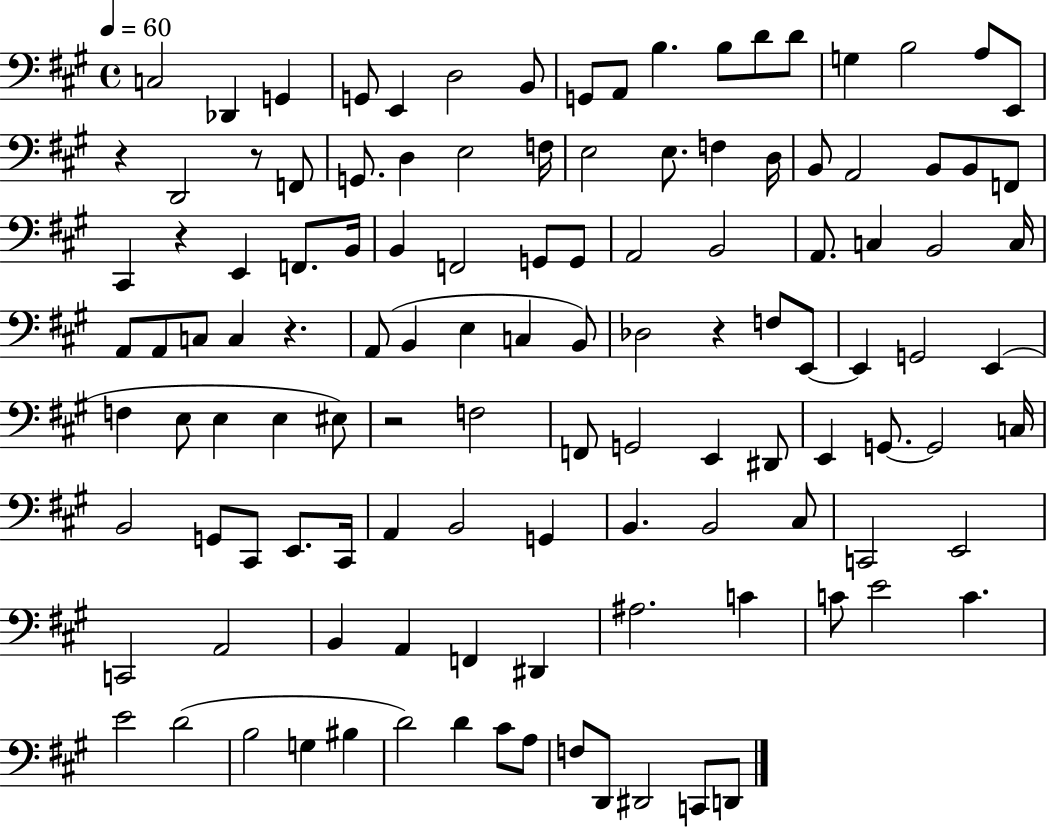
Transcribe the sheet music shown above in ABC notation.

X:1
T:
M:C
L:1/8
Q:1/4=60
K:A clef=bass
=C,4 _D,,2 =G,,2 | =G,, E,,2 D,4 B,, | =G,, A,, B,3 B, D D | =G,2 B,4 A, E,, |
z2 D,,4 z =F,, | =G,,3/2 D,2 E,4 =F,/2 | E,4 E,3/2 =F,2 D,/2 | B,, A,,4 B,, B,, =F,, |
C,,2 z2 E,,2 =F,,3/2 B,,/2 | B,,2 =F,,4 =G,, =G,, | A,,4 B,,4 | A,,3/2 =C,2 B,,4 =C,/2 |
A,, A,, =C, =C,2 z3 | (A,, B,,2 E,2 =C,2 B,,) | _D,4 z2 =F, E,,- | E,,2 =G,,4 (E,,2 |
=F,2 E, E,2 E,2 ^E,) | z4 =F,4 | =F,, =G,,4 E,,2 ^D,, | E,,2 =G,,3/2- =G,,4 =C,/2 |
B,,4 =G,, C,, E,,3/2 C,,/2 | A,,2 B,,4 =G,,2 | B,,3 B,,4 C, | =C,,4 E,,4 |
=C,,4 A,,4 | B,,2 A,,2 =F,,2 ^D,,2 | ^A,6 =C2 | =C E4 =C3 |
E4 (D4 | B,4 =G,2 ^B,2 | D4) D2 C A, | =F, D,, ^D,,4 =C,, =D,, |]